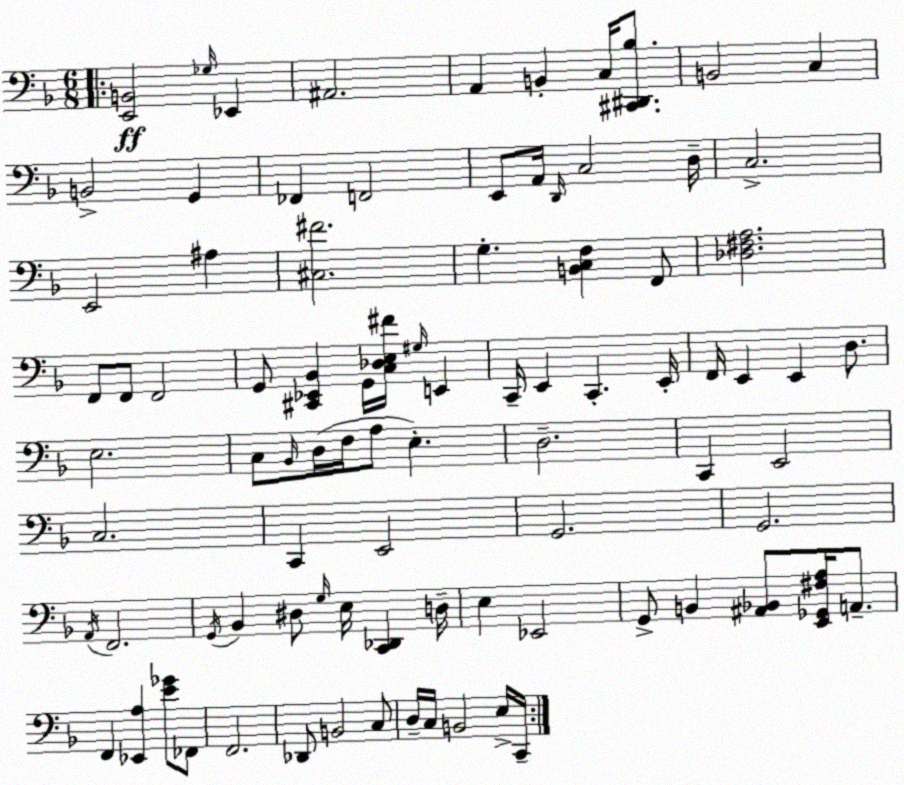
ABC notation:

X:1
T:
M:6/8
L:1/8
K:F clef=bass
|: !ff![E,,=B,,]4 {_G,/2} _E,,2 | ^A,,6 | A,,2 .=B,,2 C,/2 [^C,,^D,,_B,]3/2 | =B,,4 C,2 |
!accent!=B,,4 G,,2 | _F,,2 =F,,4 | E,, A,,/2 {D,,/2} C,4 !tenuto!D,/2 | !accent!C,6 |
E,,4 ^A,2 | [^C,^F]6 | .G,3 [=B,,C,F,]2 F,, | [_D,^F,A,]6 |
F,, F,, F,,4 | G,, [^C,,_E,,B,,]2 G,,/2 [=C,_D,=E,^F]/2 {^G,/2} =E,,2 | !tenuto!C,,/2 E,,2 .C,,3 .E,,/2 | F,,/2 E,,2 E,,2 D,3/2 |
E,6 | C, {B,,/2} (D,/2 F,/2 A, .E,3) | !tenuto!D,6 | C,,2 E,,4 |
C,6 | C,,2 E,,4 | G,,6 | G,,6 |
{/A,,/2} F,,6 | {/G,,/2} B,,2 ^D, {G,/2} E,/2 [C,,_D,,]2 !tenuto!=D,/2 | E,2 _E,,4 | !accent!G,, =B,,2 [^A,,_B,,] [E,,_G,,^F,=A,]/2 !tenuto!=A,,3/2 |
F,,2 [_E,,A,]2 [=E_G] _F,, | F,,6 | _D,, =B,,4 C, | !tenuto!D,/2 C,/2 =B,,4 !accent!E,/2 !tenuto!C,,/2 :|